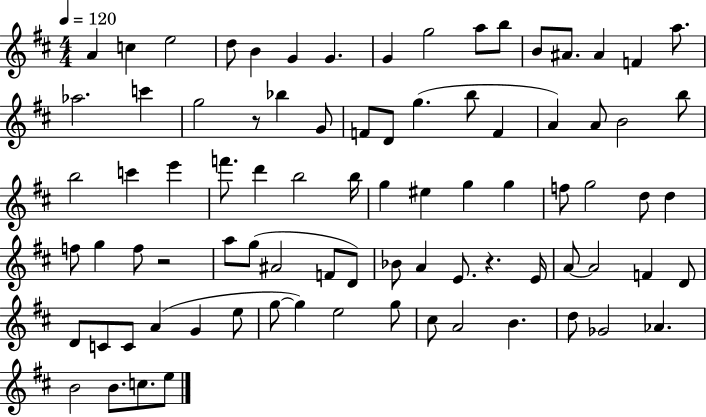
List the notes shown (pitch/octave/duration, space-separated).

A4/q C5/q E5/h D5/e B4/q G4/q G4/q. G4/q G5/h A5/e B5/e B4/e A#4/e. A#4/q F4/q A5/e. Ab5/h. C6/q G5/h R/e Bb5/q G4/e F4/e D4/e G5/q. B5/e F4/q A4/q A4/e B4/h B5/e B5/h C6/q E6/q F6/e. D6/q B5/h B5/s G5/q E#5/q G5/q G5/q F5/e G5/h D5/e D5/q F5/e G5/q F5/e R/h A5/e G5/e A#4/h F4/e D4/e Bb4/e A4/q E4/e. R/q. E4/s A4/e A4/h F4/q D4/e D4/e C4/e C4/e A4/q G4/q E5/e G5/e G5/q E5/h G5/e C#5/e A4/h B4/q. D5/e Gb4/h Ab4/q. B4/h B4/e. C5/e. E5/e